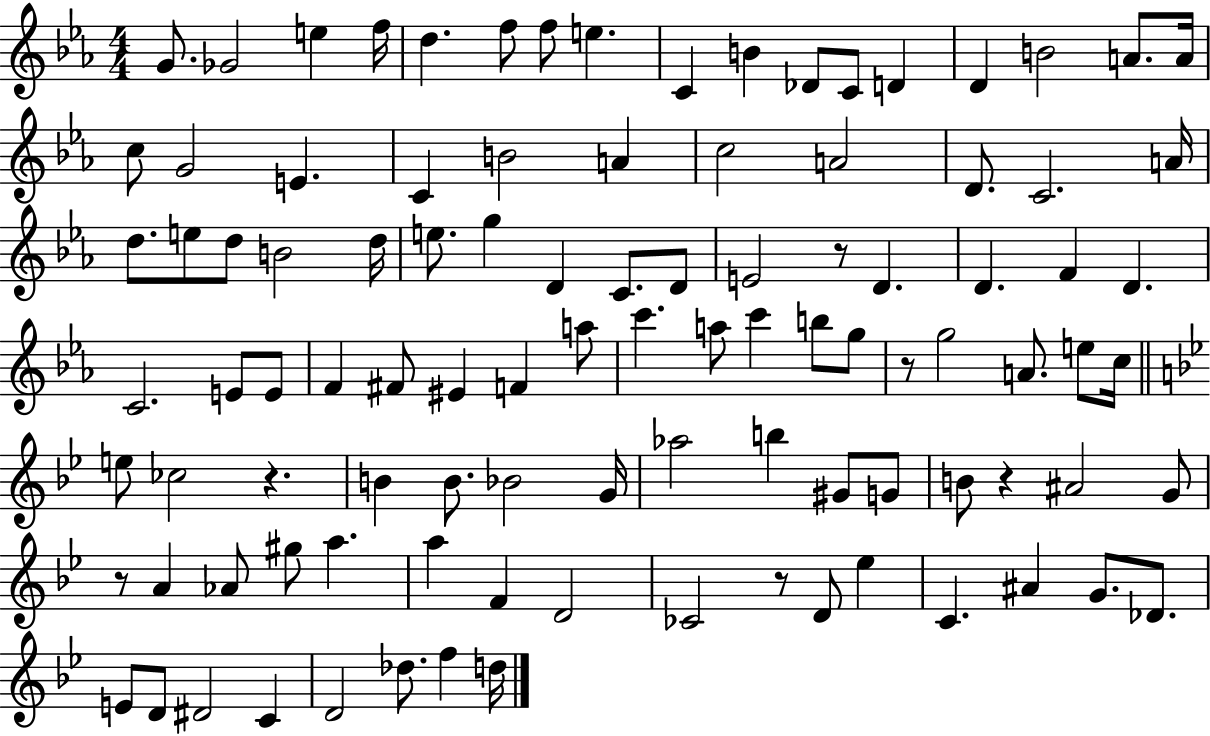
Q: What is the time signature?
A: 4/4